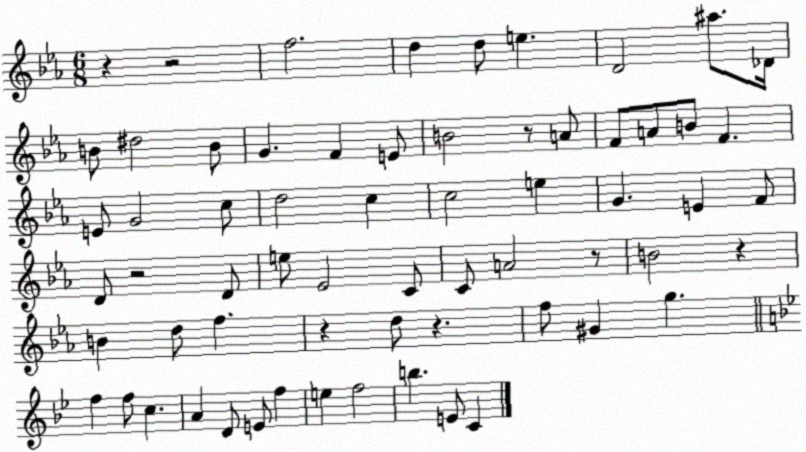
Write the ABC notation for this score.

X:1
T:
M:6/8
L:1/8
K:Eb
z2 z4 | f6 | d2 d =e3 | D4 ^a3/2 _D/2 |
=B ^d4 =B | G3 F2 =E | =B4 z =A | F =A =B F3 |
=E G4 c | d4 c2 | c4 =e2 | G3 =E2 F |
D z4 D | =e _E4 C | C =A4 z | =B4 z2 |
=B2 d f3 | z2 d z3 | f ^G2 =g3 ||
K:Gm
f2 f c3 | A2 D =E f2 | =e2 f4 | =b3 =E C2 |]